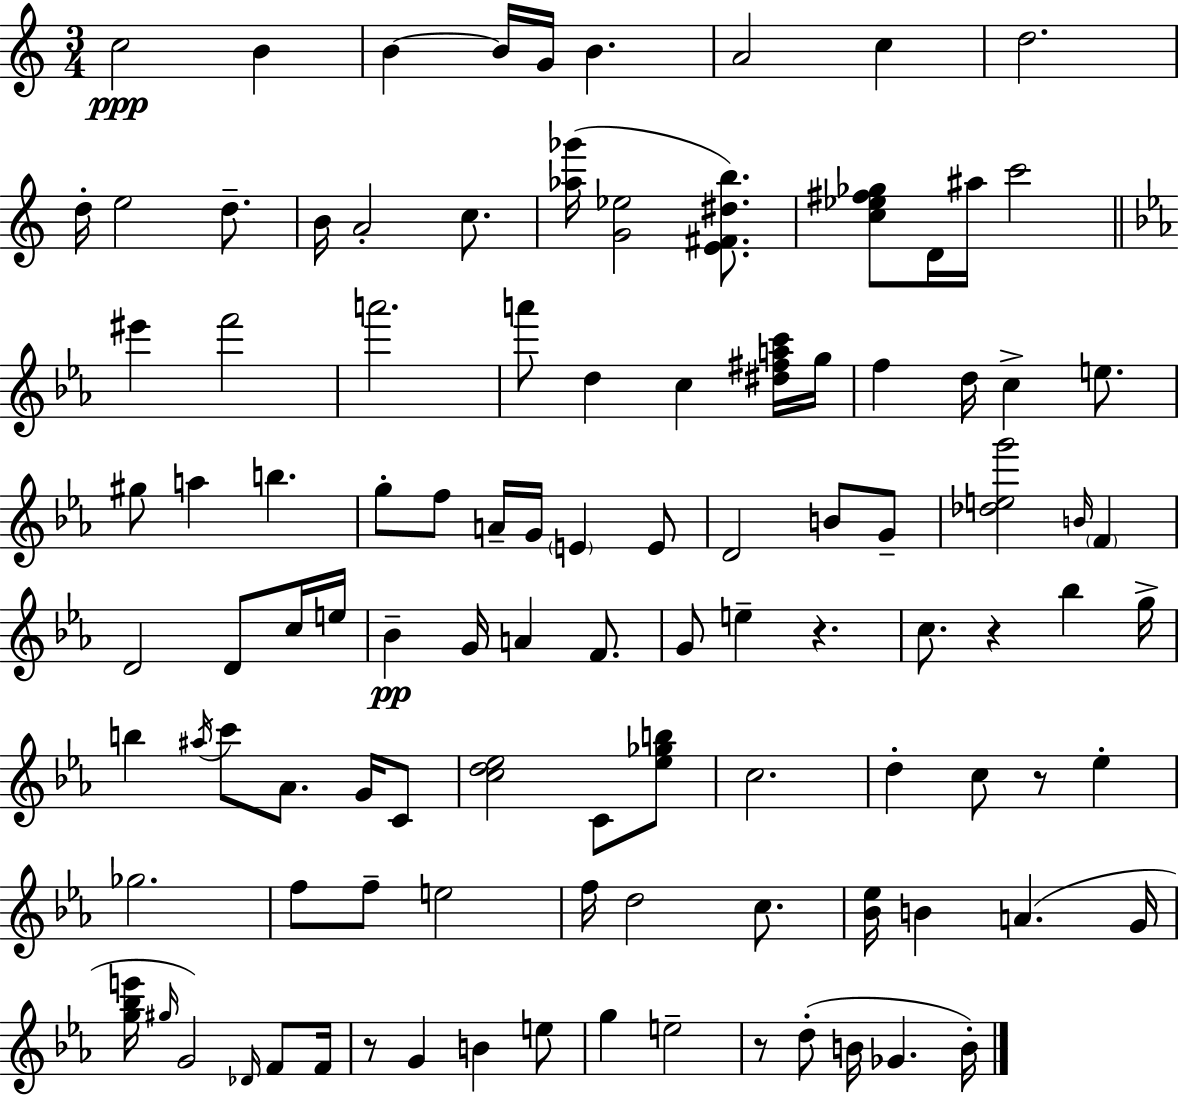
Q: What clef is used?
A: treble